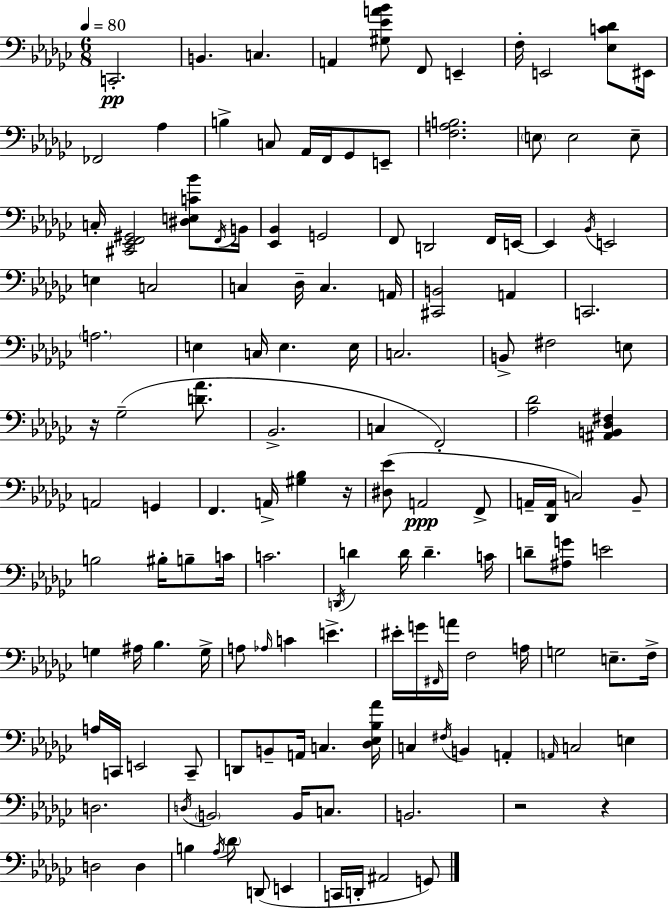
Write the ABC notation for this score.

X:1
T:
M:6/8
L:1/8
Q:1/4=80
K:Ebm clef=bass
!pp!.=C,,6 | =B,,3 =C,3 | =A,,2 [^G,E=AB] F,, !tenuto!=E,,2 | .F,/2 =E,,4 [_E,=CD] ^E,,/2 |
_F,,4 A,2 | !accent!=B,2 =C, A,,/2 F,,/2 G,, !tenuto!=E,, | [F,=A,=B,]6 | =E, =E,4 !tenuto!=E, |
.=C,/2 [^C,,E,,F,,^G,,]4 [^D,=E,=CB] {/F,,/2} =B,,/2 | [E,,B,,]2 =G,,4 | F,, =D,,4 F,,/2 =E,,/2- | =E,,2 {/B,,/2} =E,,4 |
=E,2 =C,4 | =C,2 !tenuto!D,/2 =C,3 =A,,/2 | [^C,,=B,,]4 =A,,2 | =C,,6 |
=A,6 | =E,2 =C,/2 =E,3 =E,/2 | =C,6 | !accent!=B,, ^F,4 =E, |
z/2 (!tenuto!G,4 [=DA]3/2 | !accent!B,,6 | =C,2 .F,,4) | [A,D]4 [^A,,=B,,D,^F,]2 |
=A,,4 =G,,2 | F,,3 !accent!=A,,/2 [^G,B,]2 z/2 | ([^D,E] !ppp!=A,,4 !accent!F,, | !tenuto!=A,,/2 [D,,=A,,]/2 =C,4) !tenuto!B,, |
=B,4 .^B,/2 !tenuto!=B, =C/2 | =C6 | {/=D,,/2} =D2 =D/2 !tenuto!=D3 =C/2 | !tenuto!=D [^A,=G] =E4 |
=G,2 ^A,/2 B,3 !accent!=G,/2 | =A, {_A,/2} =C2 !accent!=E3 | .^E/2 =G/2 {^F,,/2} =A/2 =F,4 =A,/2 | =G,4 !tenuto!=E,3/2 !accent!F,/2 |
=A,/2 =C,,/2 =E,,4 !tenuto!=C,, | =D,, !tenuto!=B,, =A,,/2 =C,3 [_D,E,_B,_A]/2 | =C,2 {/^F,/2} =B,,2 .=A,,2 | {=A,,/2} =C,4 =E,2 |
=D,6 | {/=D,/2} =B,,4 =B,,/2 =C,3/2 | =B,,6 | z4 z2 |
=D,4 =D,2 | =B,2 {/A,/2} D (=D,, =E,,2 | =C,,/2 .=D,,/2 ^A,,4 =G,,) |]